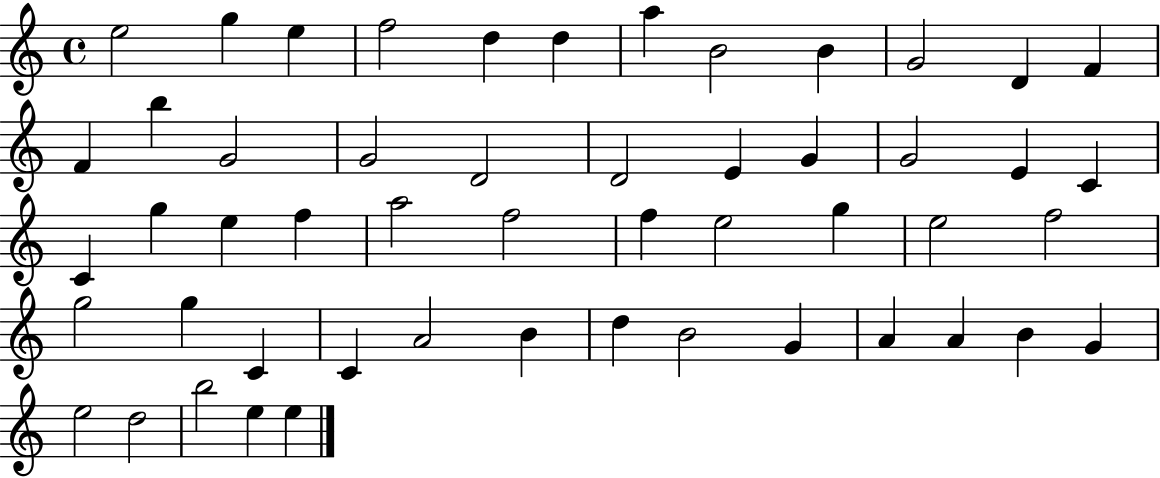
X:1
T:
M:C
L:1/8
K:C
e4 g2 e2 | f4 d2 d2 | a2 B4 B2 | G4 D2 F2 |
F2 b2 G4 | G4 D4 | D4 E2 G2 | G4 E2 C2 |
C2 g2 e2 f2 | a4 f4 | f2 e4 g2 | e4 f4 |
g4 g2 C2 | C2 A4 B2 | d2 B4 G2 | A2 A2 B2 G2 |
e4 d4 | b4 e2 e2 |]